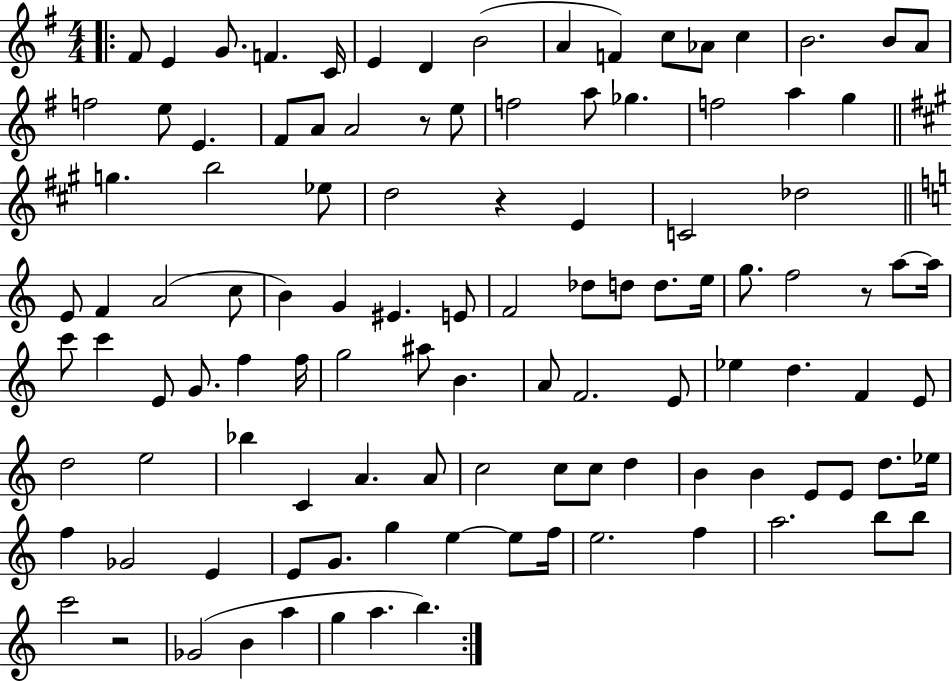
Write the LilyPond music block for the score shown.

{
  \clef treble
  \numericTimeSignature
  \time 4/4
  \key g \major
  \repeat volta 2 { \bar ".|:" fis'8 e'4 g'8. f'4. c'16 | e'4 d'4 b'2( | a'4 f'4) c''8 aes'8 c''4 | b'2. b'8 a'8 | \break f''2 e''8 e'4. | fis'8 a'8 a'2 r8 e''8 | f''2 a''8 ges''4. | f''2 a''4 g''4 | \break \bar "||" \break \key a \major g''4. b''2 ees''8 | d''2 r4 e'4 | c'2 des''2 | \bar "||" \break \key c \major e'8 f'4 a'2( c''8 | b'4) g'4 eis'4. e'8 | f'2 des''8 d''8 d''8. e''16 | g''8. f''2 r8 a''8~ a''16 | \break c'''8 c'''4 e'8 g'8. f''4 f''16 | g''2 ais''8 b'4. | a'8 f'2. e'8 | ees''4 d''4. f'4 e'8 | \break d''2 e''2 | bes''4 c'4 a'4. a'8 | c''2 c''8 c''8 d''4 | b'4 b'4 e'8 e'8 d''8. ees''16 | \break f''4 ges'2 e'4 | e'8 g'8. g''4 e''4~ e''8 f''16 | e''2. f''4 | a''2. b''8 b''8 | \break c'''2 r2 | ges'2( b'4 a''4 | g''4 a''4. b''4.) | }
}